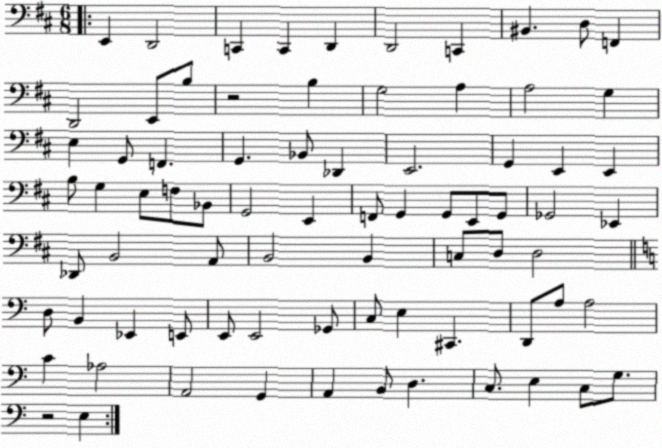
X:1
T:
M:6/8
L:1/8
K:D clef=bass
|: E,,2 D,,4 | =C,,2 =C,,2 D,,2 | D,,4 =C,,2 | ^B,,3 D, =F,,2 |
D,,4 E,, B, | z4 B,2 | G,4 A,2 | A,4 G,2 |
E,2 G,, =F,,3 | G,,3 _B,, _D,,2 | E,,6 | G,,2 E,,2 E,,2 |
B, G,2 E, =F, _B,, | G,,4 E,,2 | =F,, G,,2 G,, E,, G,, | _G,,4 _E,,2 |
_D,, B,,4 A,, | B,,4 B,,2 | =C, D, D,4 ||
K:C clef=bass
D, B,,2 _E,,2 =E,, | E,, E,,4 _G,, | C, E,2 ^C,,3 | D,, A, A,4 |
C2 _A,4 | A,,4 G,,2 | A,,2 B,, D,3 | C,3/2 E,2 C, G,3/2 |
z4 E,2 :|